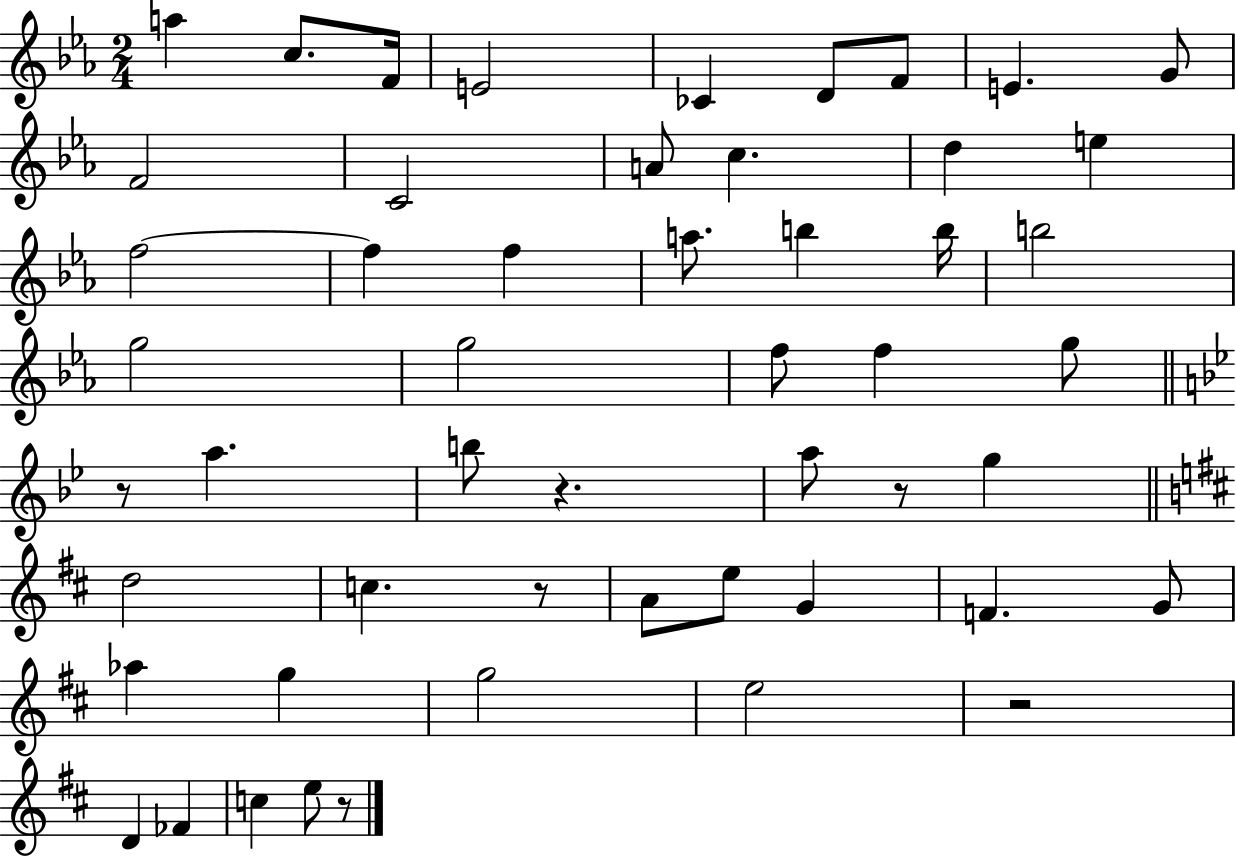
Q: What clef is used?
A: treble